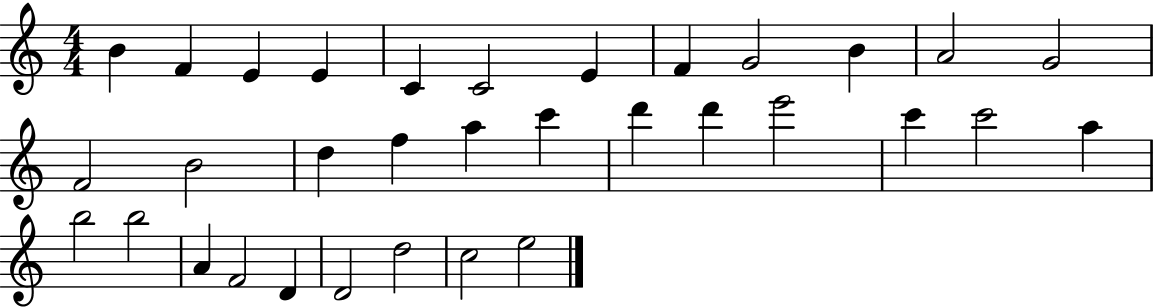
B4/q F4/q E4/q E4/q C4/q C4/h E4/q F4/q G4/h B4/q A4/h G4/h F4/h B4/h D5/q F5/q A5/q C6/q D6/q D6/q E6/h C6/q C6/h A5/q B5/h B5/h A4/q F4/h D4/q D4/h D5/h C5/h E5/h